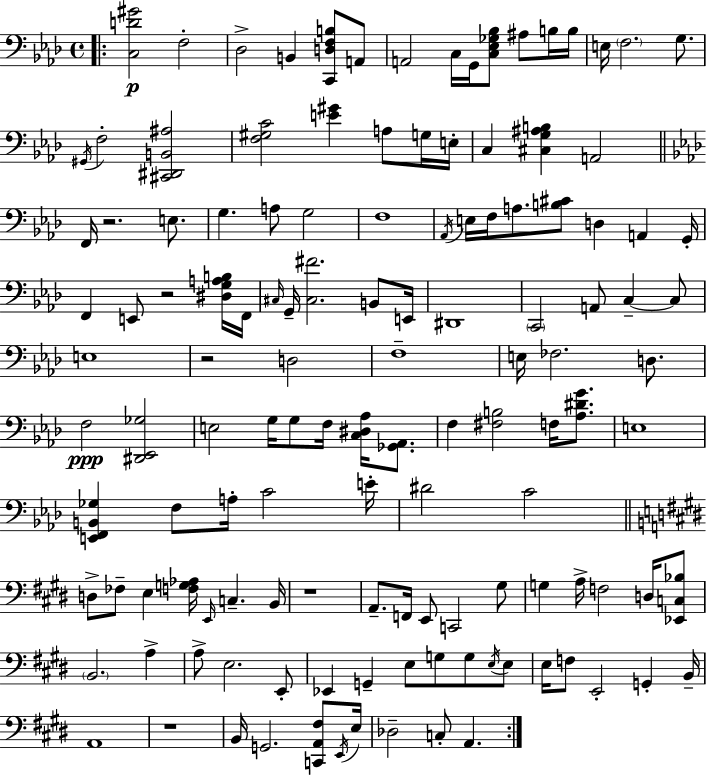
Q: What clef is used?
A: bass